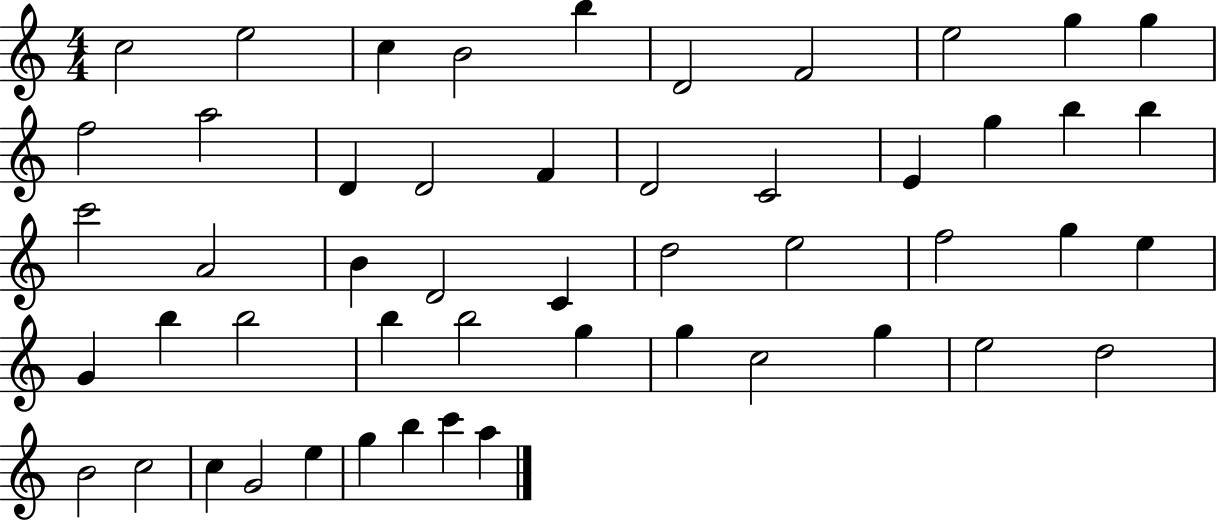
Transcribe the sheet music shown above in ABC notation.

X:1
T:
M:4/4
L:1/8
K:C
c4 e4 | c2 B4 b2 | D4 F4 | e4 g2 g2 |
f4 a4 | D2 D4 F2 | D4 C4 | E2 g2 b2 b2 |
c'4 A4 | B2 D4 C2 | d4 e4 | f4 g2 e2 |
G2 b2 b4 | b2 b4 g2 | g2 c4 g2 | e4 d4 |
B4 c4 | c2 G4 e2 | g2 b2 c'2 a2 |]